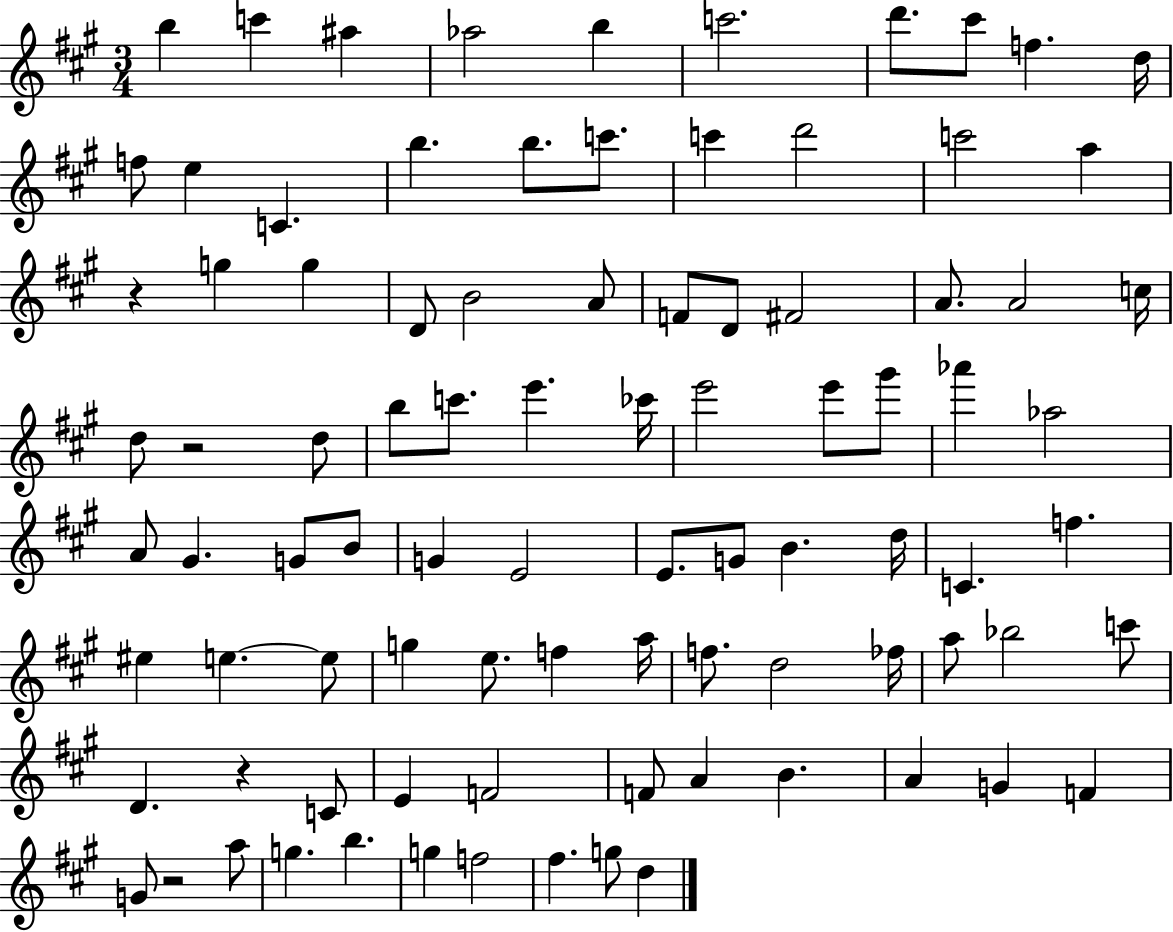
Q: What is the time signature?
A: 3/4